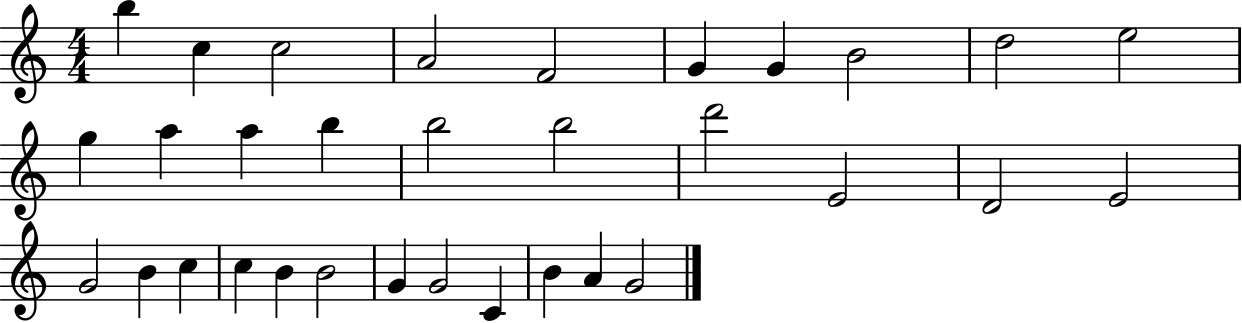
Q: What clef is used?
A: treble